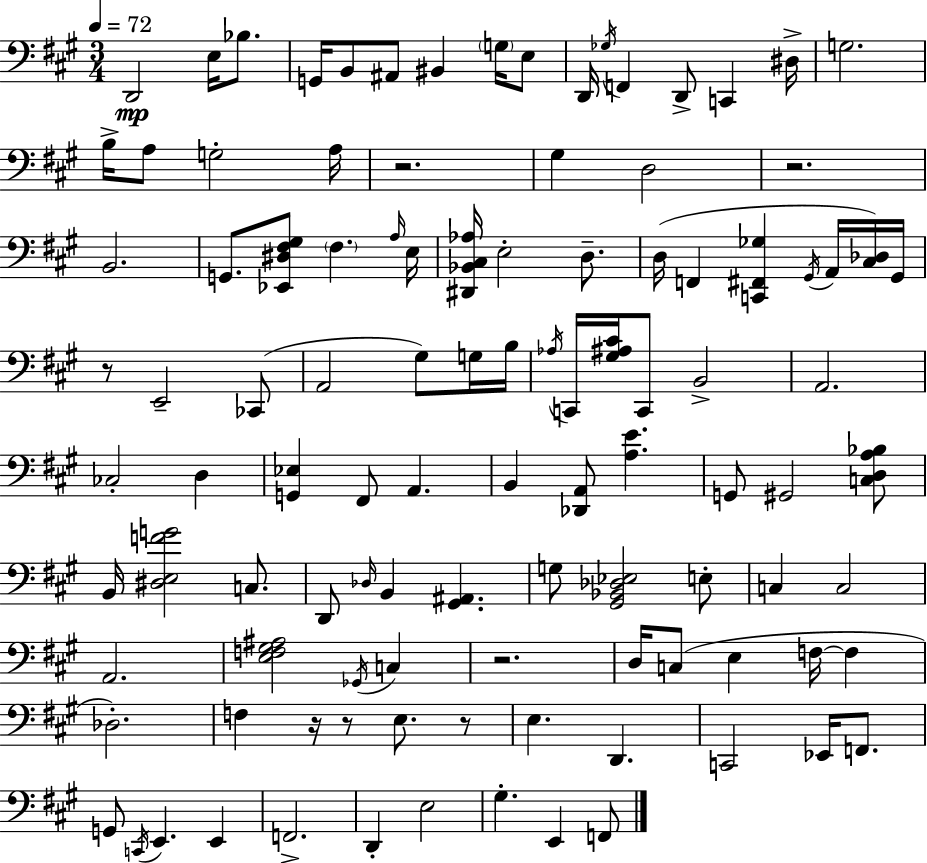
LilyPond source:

{
  \clef bass
  \numericTimeSignature
  \time 3/4
  \key a \major
  \tempo 4 = 72
  d,2\mp e16 bes8. | g,16 b,8 ais,8 bis,4 \parenthesize g16 e8 | d,16 \acciaccatura { ges16 } f,4 d,8-> c,4 dis16-> | g2. | \break b16-> a8 g2-. a16 | r2. | gis4 d2 | r2. | \break b,2. | g,8. <ees, dis fis gis>8 \parenthesize fis4. \grace { a16 } e16 | <dis, bes, cis aes>16 e2-. d8.-- | d16( f,4 <c, fis, ges>4 \acciaccatura { gis,16 } a,16 <cis des>16) gis,16 | \break r8 e,2-- ces,8( | a,2 gis8) g16 b16 | \acciaccatura { aes16 } c,16 <gis ais cis'>16 c,8 b,2-> | a,2. | \break ces2-. d4 | <g, ees>4 fis,8 a,4. | b,4 <des, a,>8 <a e'>4. | g,8 gis,2 <c d a bes>8 | \break b,16 <dis e f' g'>2 c8. | d,8 \grace { des16 } b,4 <gis, ais,>4. | g8 <gis, bes, des ees>2 e8-. | c4 c2 | \break a,2. | <e f gis ais>2 \acciaccatura { ges,16 } c4 | r2. | d16 c8( e4 f16~ f4 | \break des2.-.) | f4 r16 r8 e8. r8 | e4. d,4. | c,2 ees,16 f,8. | \break g,8 \acciaccatura { c,16 } e,4. e,4 | f,2.-> | d,4-. e2 | gis4.-. e,4 f,8 | \break \bar "|."
}